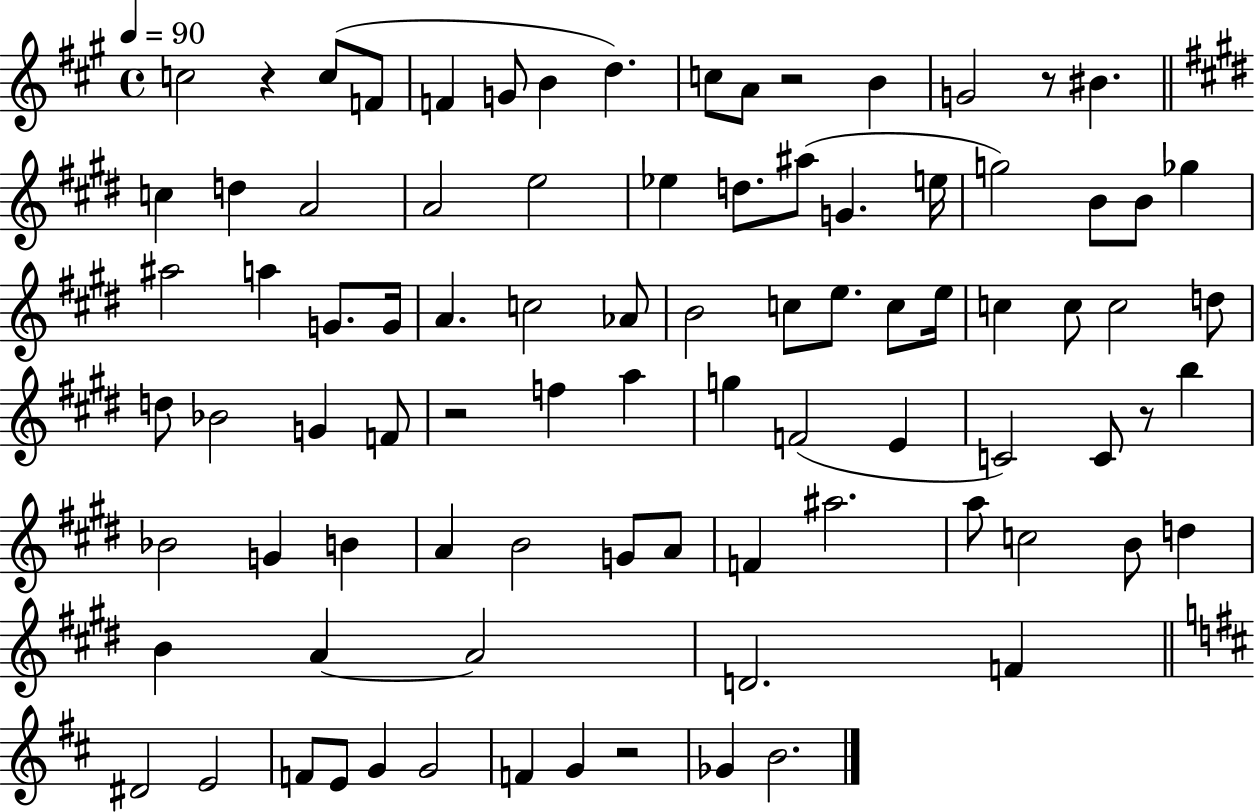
X:1
T:
M:C
L:1/8
Q:1/4=90
K:A
=c4 z2 (=c =F | =F2 =G B2 d3) | =c A z4 B2 | =G4 z ^B3 ||
K:E
=c2 =d2 A4 | A4 e4 | _e2 =d3/2 (^a =G3 =e/2 | =g4) B B _g2 |
^a4 =a2 =G3/2 =G/2 | A3 =c4 _A | B4 =c e3/2 =c e/2 | =c2 =c =c4 =d |
=d _B4 =G2 =F | z4 =f2 a2 | =g2 (=F4 E2 | =C4) =C z b2 |
_B4 =G2 =B2 | A2 B4 =G A | =F2 ^a6 | a =c4 B =d2 |
B2 A2- A4 | =D6 =F2 ||
K:D
^D4 E4 | =F E G2 G4 | =F2 G2 z4 | _G2 B6 |]